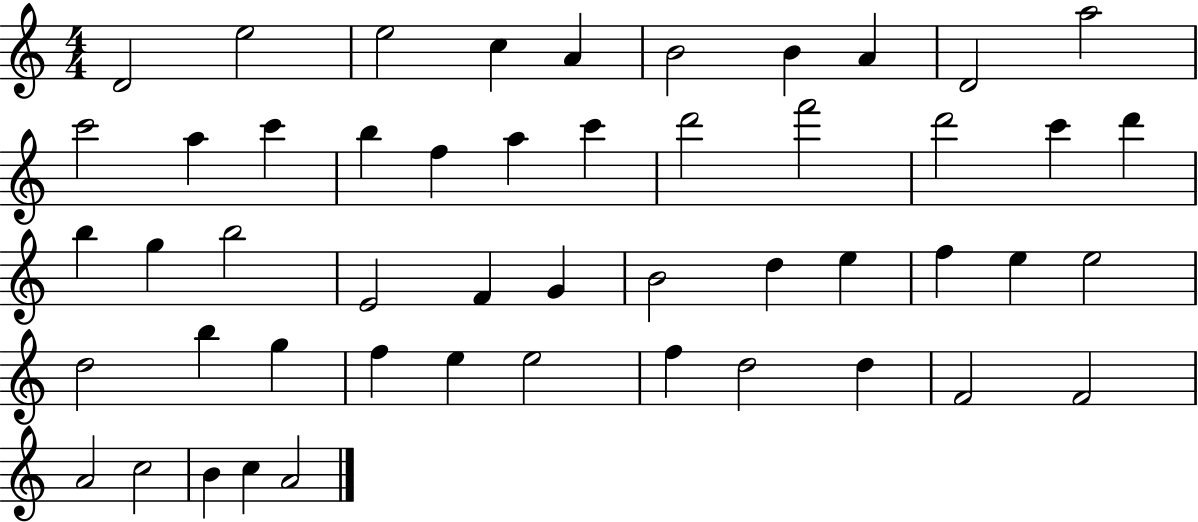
{
  \clef treble
  \numericTimeSignature
  \time 4/4
  \key c \major
  d'2 e''2 | e''2 c''4 a'4 | b'2 b'4 a'4 | d'2 a''2 | \break c'''2 a''4 c'''4 | b''4 f''4 a''4 c'''4 | d'''2 f'''2 | d'''2 c'''4 d'''4 | \break b''4 g''4 b''2 | e'2 f'4 g'4 | b'2 d''4 e''4 | f''4 e''4 e''2 | \break d''2 b''4 g''4 | f''4 e''4 e''2 | f''4 d''2 d''4 | f'2 f'2 | \break a'2 c''2 | b'4 c''4 a'2 | \bar "|."
}